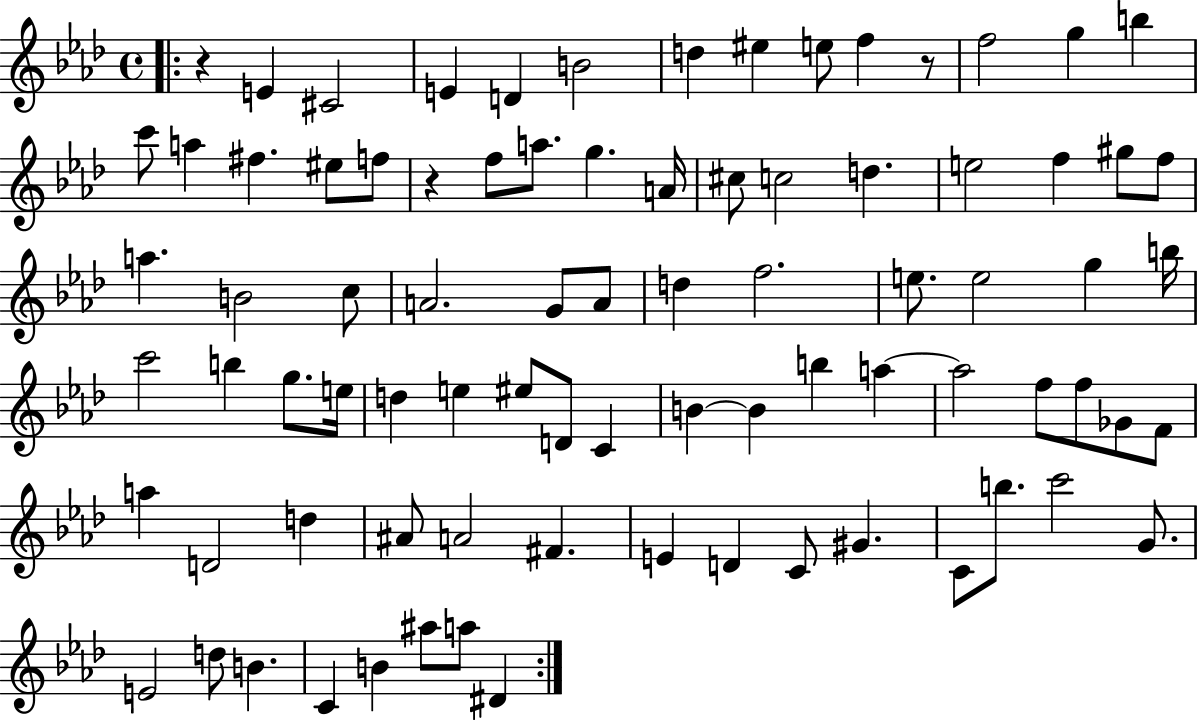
R/q E4/q C#4/h E4/q D4/q B4/h D5/q E#5/q E5/e F5/q R/e F5/h G5/q B5/q C6/e A5/q F#5/q. E#5/e F5/e R/q F5/e A5/e. G5/q. A4/s C#5/e C5/h D5/q. E5/h F5/q G#5/e F5/e A5/q. B4/h C5/e A4/h. G4/e A4/e D5/q F5/h. E5/e. E5/h G5/q B5/s C6/h B5/q G5/e. E5/s D5/q E5/q E#5/e D4/e C4/q B4/q B4/q B5/q A5/q A5/h F5/e F5/e Gb4/e F4/e A5/q D4/h D5/q A#4/e A4/h F#4/q. E4/q D4/q C4/e G#4/q. C4/e B5/e. C6/h G4/e. E4/h D5/e B4/q. C4/q B4/q A#5/e A5/e D#4/q